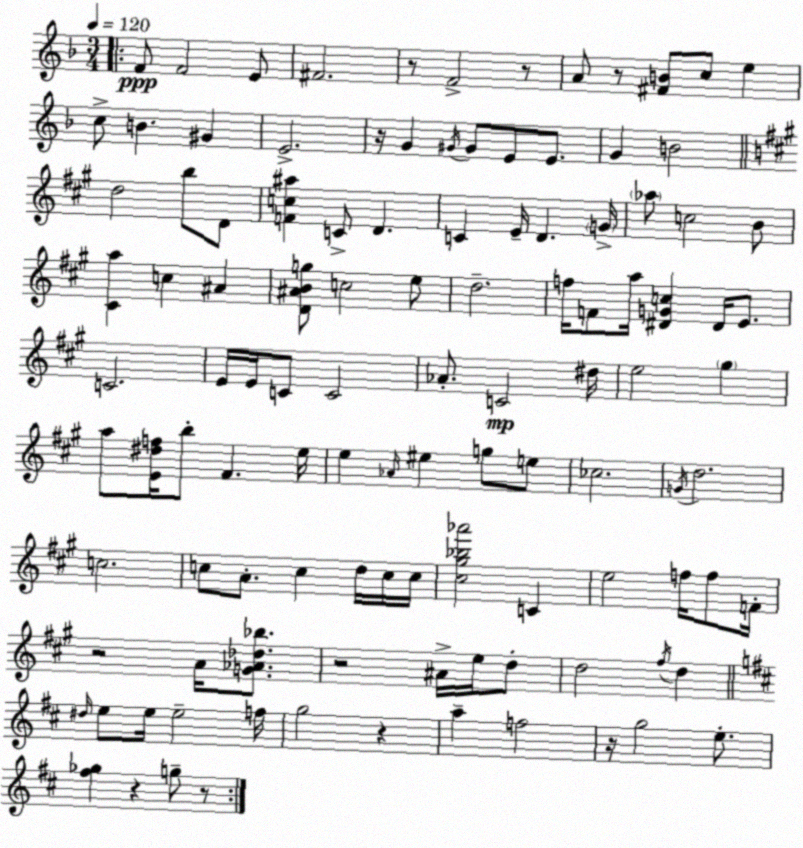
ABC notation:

X:1
T:
M:3/4
L:1/8
Q:1/4=120
K:F
|: !ppp!F F4 E | ^F6 | z !accent!F4 z | A z [^F=B] c e2 |
!accent!c =B3 ^G2 | !accent!E6 | z/2 G2 {/^G/2} ^G E E3/2 | G2 =B4 ||
K:A
d4 b D | [=F=c^a]2 !accent!=C D3 | =C2 !tenuto!E/2 D3 !accent!=G/2 | _a =c4 B |
[Ca]2 =c2 ^A2 | [D^AB=g] =c4 e | !tenuto!d6 | =f/2 =F a/2 [^D=G=c]2 ^D/2 E3/2 |
=C6 | E/2 E/2 =C =C4 | ._A3/2 !mp!=C4 ^d/2 | e4 g2 |
a [E^d=f]/2 .b ^F3 e/2 | e2 {_A/2} ^e2 =g =e | _c6 | {/=G/2} d6 |
=c6 | =c .A3/2 =c2 d/2 =c/2 =c/2 | [cg_b_a']4 =C2 | e4 =f/2 =f .=F/2 |
z4 A/2 [=G_A_d_b]3/2 | z4 !accent!^A/2 e/2 .d | d4 {/f/2} d2 ||
K:Bm
{^d/2} e e/2 !tenuto!e4 =f/2 | g4 z2 | !tenuto!a2 =f4 | z/2 g4 .e3/2 |
[f_g]2 z2 !tenuto!=g z :|